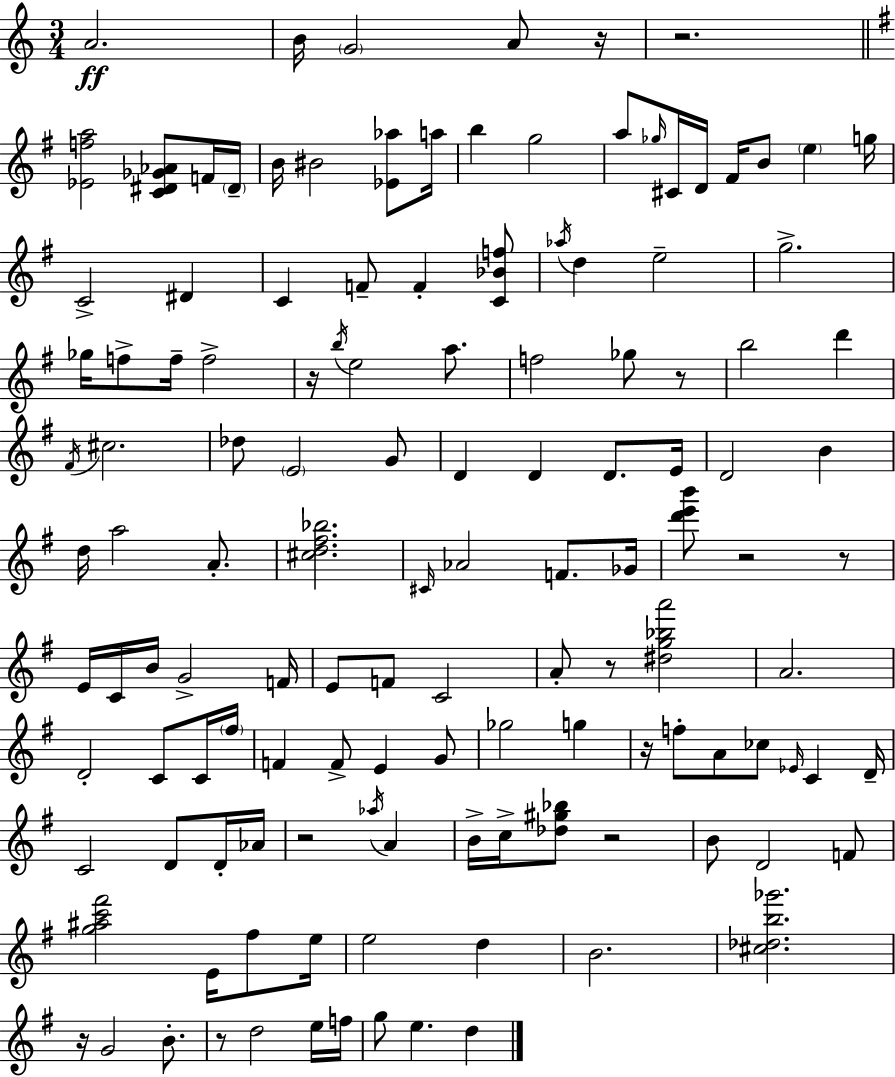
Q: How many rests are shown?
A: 12